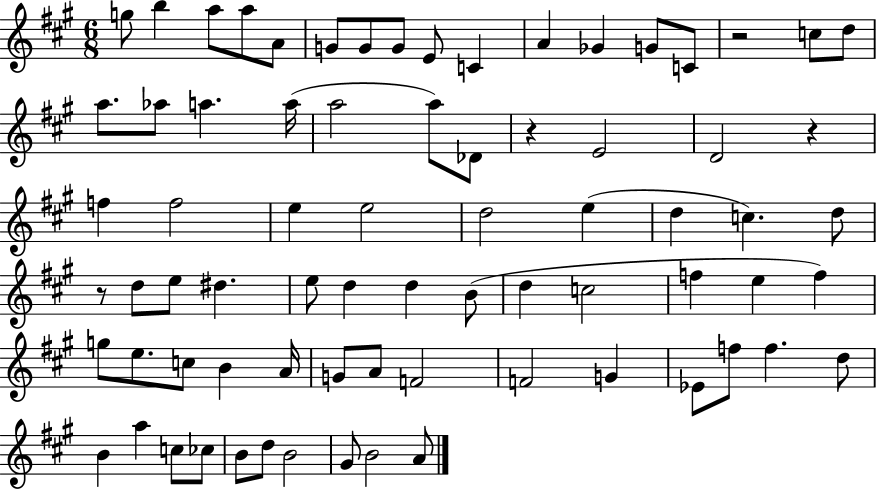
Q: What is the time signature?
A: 6/8